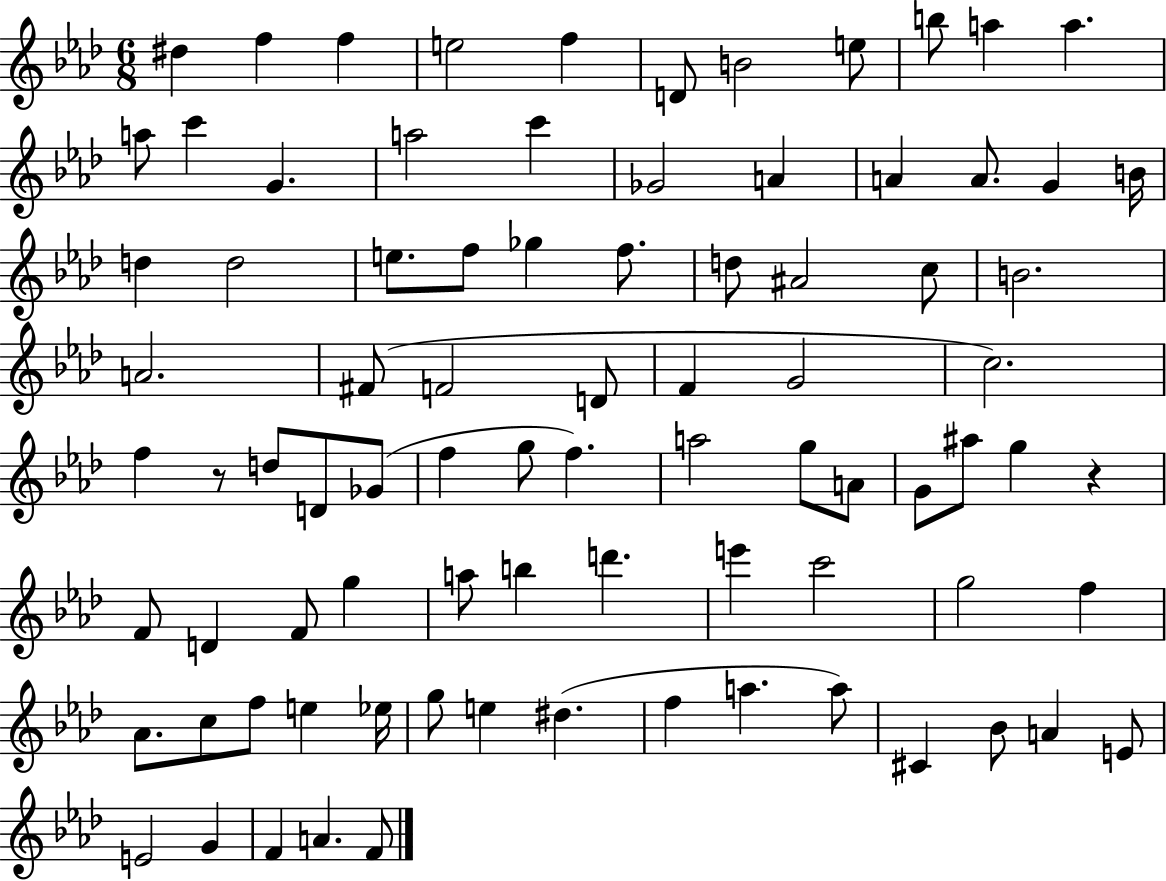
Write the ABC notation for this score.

X:1
T:
M:6/8
L:1/8
K:Ab
^d2 f2 f2 | =e4 f2 | =D =B4 =e | =b =a2 =a3 |
=a c'2 G3 | =a4 c'2 | _G4 =A2 | =A2 =A3/2 G2 =B/2 |
=d2 =d4 | =e3/2 f _g2 f3/2 | =d ^A4 c | =B6 |
=A6 | (^F =F4 =D | F2 G4 | c6) |
f2 z =d =D (_G | f2 g f3) | =a4 g =A | G ^a g2 z2 |
F =D2 F g2 | =a =b2 =d'3 | =e'2 c'4 | g4 f2 |
A3/2 c f =e2 _e/2 | g =e2 (^d3 | f2 =a3 =a) | ^C2 B =A2 =E |
=E4 G2 | F2 =A3 F |]